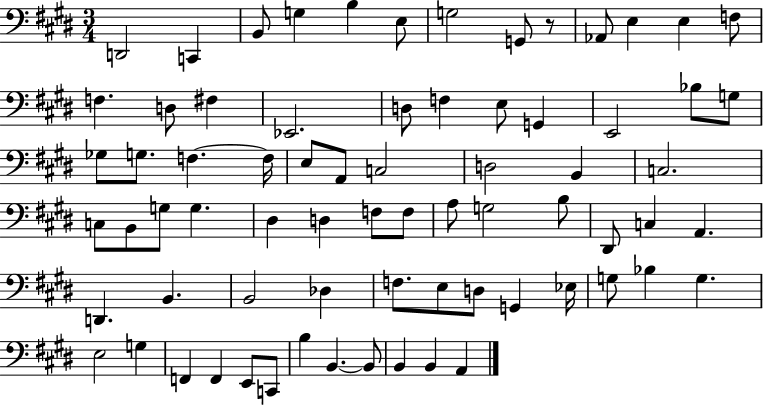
X:1
T:
M:3/4
L:1/8
K:E clef=bass
=D,,4 =C,,2 | B,, =G,2 B,2 E, | =G,4 =G,, z | _A,, E,2 E,2 =F, |
=F,3 =D, ^F,2 | _E,,6 | =D, =F,2 E, =G,,2 | E,,4 _B, =G, |
_G, =G,3/2 =F,3- =F,/2 | E, A,, =C,4 | =D,4 B,,2 | =C,6 |
=C, B,, =G, =G,3 | D,2 =D,2 =F, =F, | A, =G,4 B, | D,, =C,2 A,,3 |
=D,,3 B,,3 | B,,4 _D,2 | =F,3/2 E, =D, =G,,2 _E,/2 | =G, _B,2 =G,3 |
E,4 =G,2 | =F,,2 =F,,2 E,, =C,, | B,2 B,,3- B,, | B,,2 B,,2 A,,2 |]